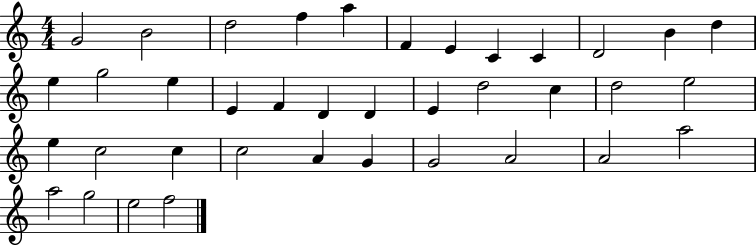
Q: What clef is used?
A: treble